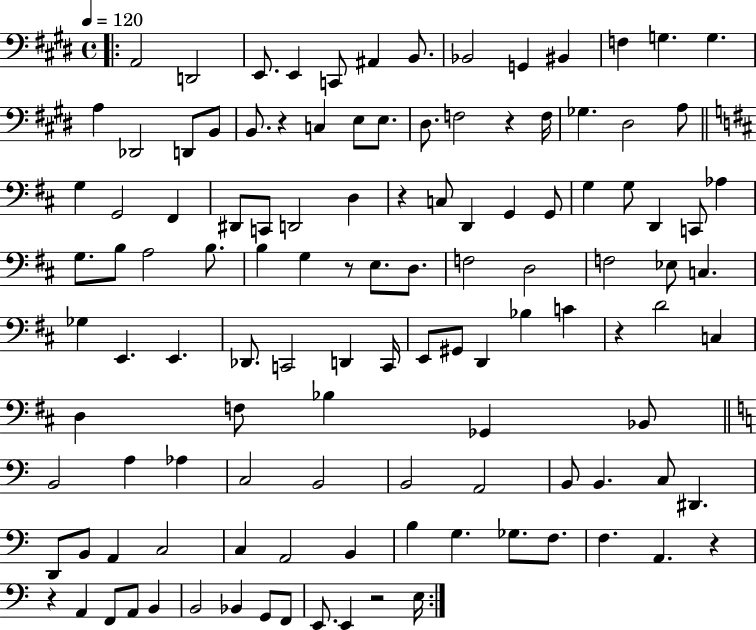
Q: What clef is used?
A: bass